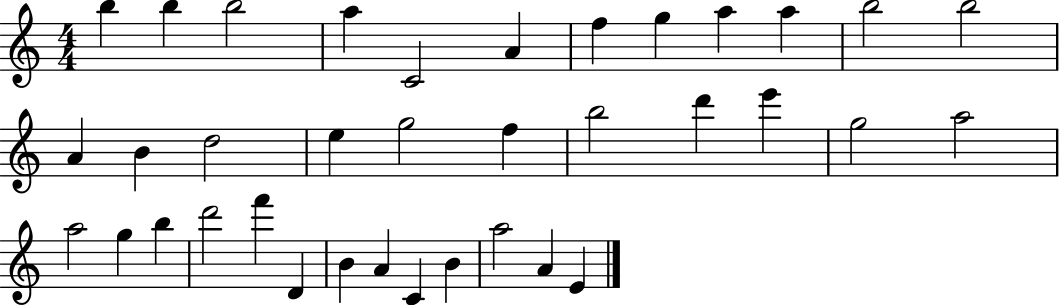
{
  \clef treble
  \numericTimeSignature
  \time 4/4
  \key c \major
  b''4 b''4 b''2 | a''4 c'2 a'4 | f''4 g''4 a''4 a''4 | b''2 b''2 | \break a'4 b'4 d''2 | e''4 g''2 f''4 | b''2 d'''4 e'''4 | g''2 a''2 | \break a''2 g''4 b''4 | d'''2 f'''4 d'4 | b'4 a'4 c'4 b'4 | a''2 a'4 e'4 | \break \bar "|."
}